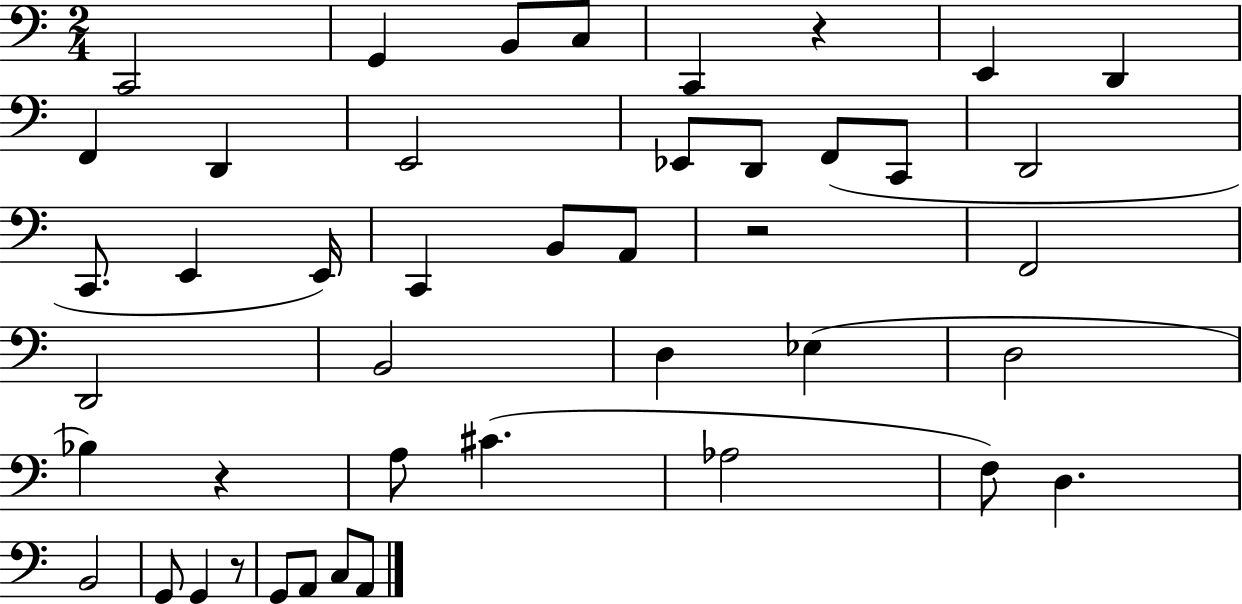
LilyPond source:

{
  \clef bass
  \numericTimeSignature
  \time 2/4
  \key c \major
  c,2 | g,4 b,8 c8 | c,4 r4 | e,4 d,4 | \break f,4 d,4 | e,2 | ees,8 d,8 f,8( c,8 | d,2 | \break c,8. e,4 e,16) | c,4 b,8 a,8 | r2 | f,2 | \break d,2 | b,2 | d4 ees4( | d2 | \break bes4) r4 | a8 cis'4.( | aes2 | f8) d4. | \break b,2 | g,8 g,4 r8 | g,8 a,8 c8 a,8 | \bar "|."
}